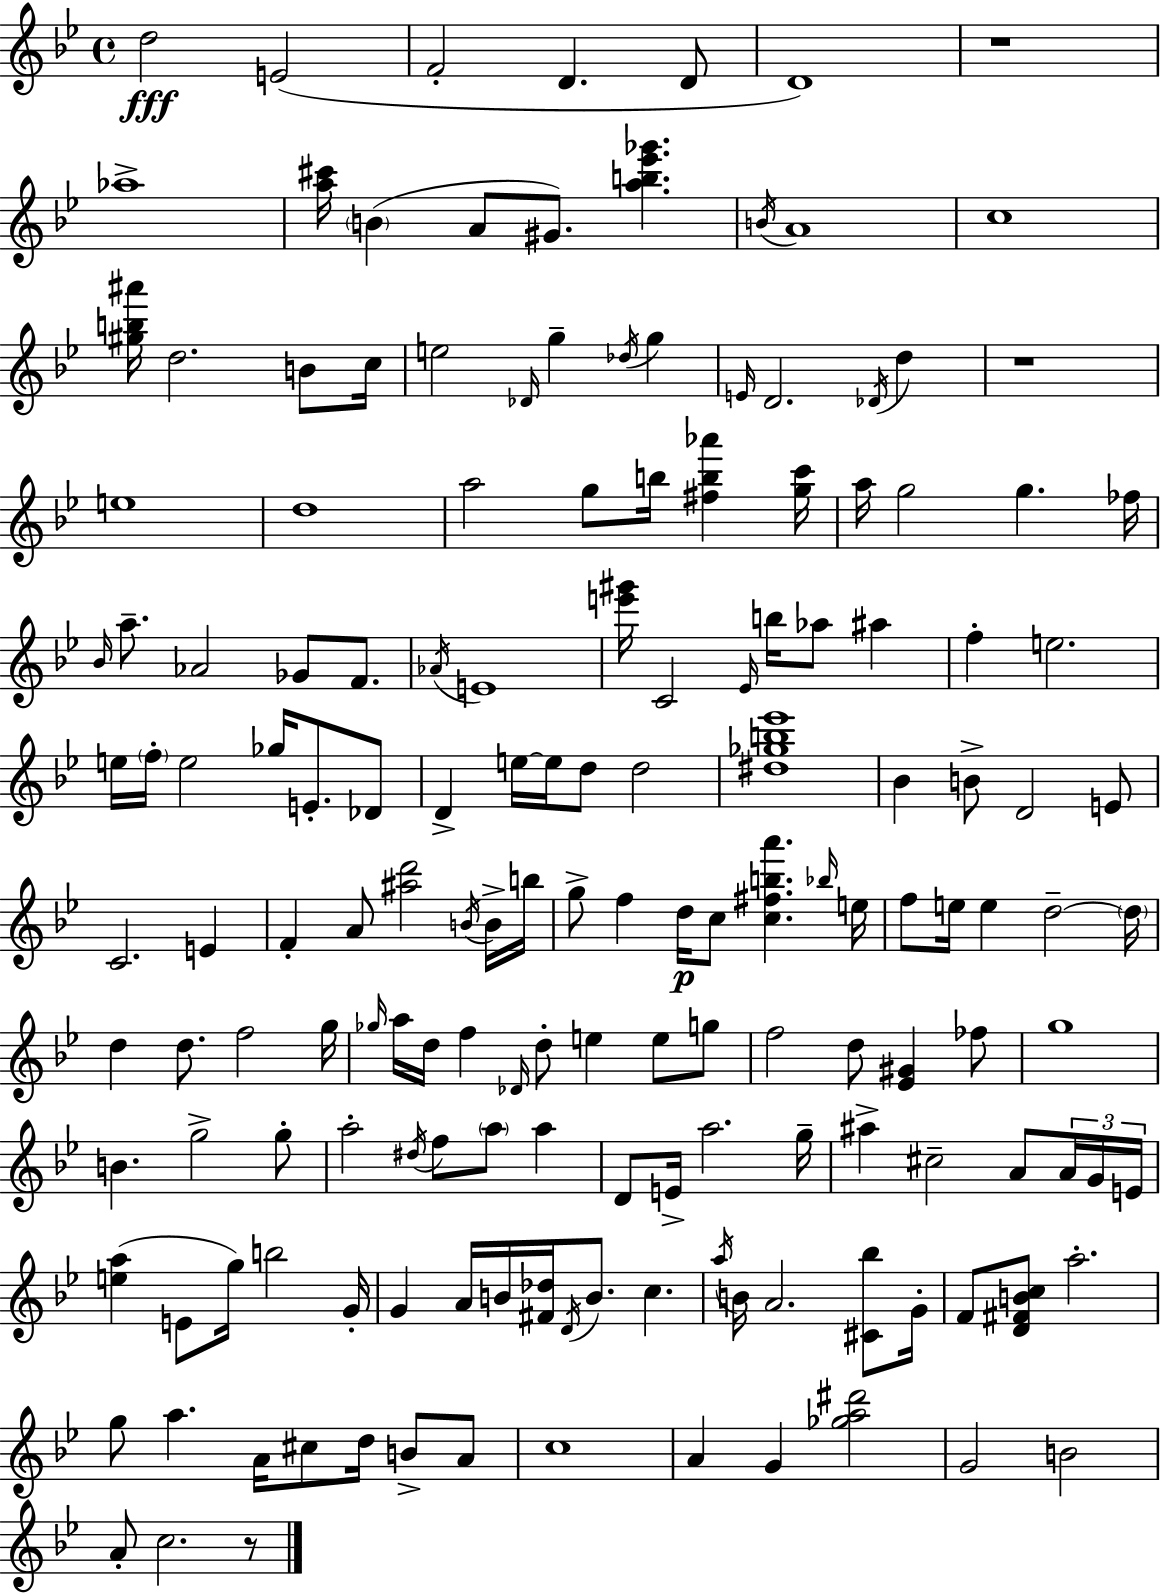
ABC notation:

X:1
T:
M:C
L:1/8
K:Bb
!fff!d4 (=E4 | .F4 D3 D | D8) | z8 |
!accent!_a8 | [a^c']/2 (=B2 A ^G3/2) [a=be'_g']3 | {/=B/2} A8 | c8 |
[^g=b^a']/2 d6 =B c/2 | =e4 {_D/2} !tenuto!g2 {/_d/2} g2 | {=E/2} D6 {/_D/2} =d2 | z8 |
=e8 | d8 | a4 g =b/2 [^f=b_a']2 [gc']/2 | a/2 g4 g3 _f/2 |
{B/2} !tenuto!a3/2 _A4 _G F3/2 | {/_A/2} =E8 | [=e'^g']/2 C4 {_E/2} =b/2 _a ^a2 | .f2 =e6 |
=e/2 .f/2 =e4 _g/2 .=E3/2 _D | !accent!D2 =e/2- =e/2 d d4 | [^d_g=be']8 | B2 !accent!=B D4 =E |
C6 =E2 | .F2 A [^ad']4 {/=B/2} !accent!=B/2 =b/2 | !accent!g f2 !p!d/2 c [c^f=ba']3 {_b/2} =e/2 | f =e/2 =e2 !tenuto!d4- d/2 |
d2 d3/2 f4 g/2 | {_g/2} a/2 d/2 f2 {_D/2} .=d =e2 =e =g | f4 d [E^G]2 _f | g8 |
=B3 !accent!g4 .g | .a4 {/^d/2} f a a2 | D !accent!=E/2 a6 !tenuto!g/2 | !accent!^a2 !tenuto!^c4 =A (3=A/2 G/2 =E/2 |
([=ea]2 =E g/2) =b4 .G/2 | G2 A/2 =B/2 [^F_d]/2 {/=D/2} =B3/2 c3 | {/a/2} =B/2 A6 [^C_b] .G/2 | F [D^F=Bc] .a6 |
g a3 A/2 ^c d/2 !accent!=B A | c8 | A2 G2 [_ga^d']4 | G4 =B4 |
.A c6 z |]